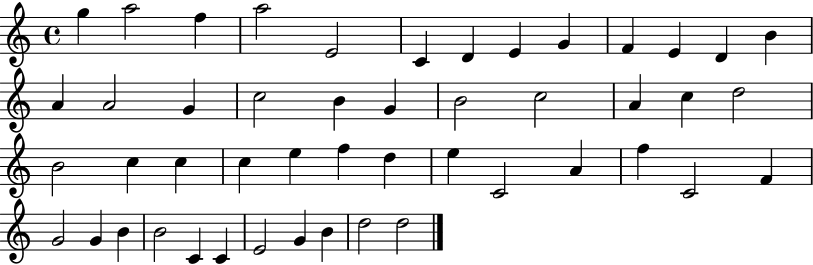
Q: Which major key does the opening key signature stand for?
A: C major